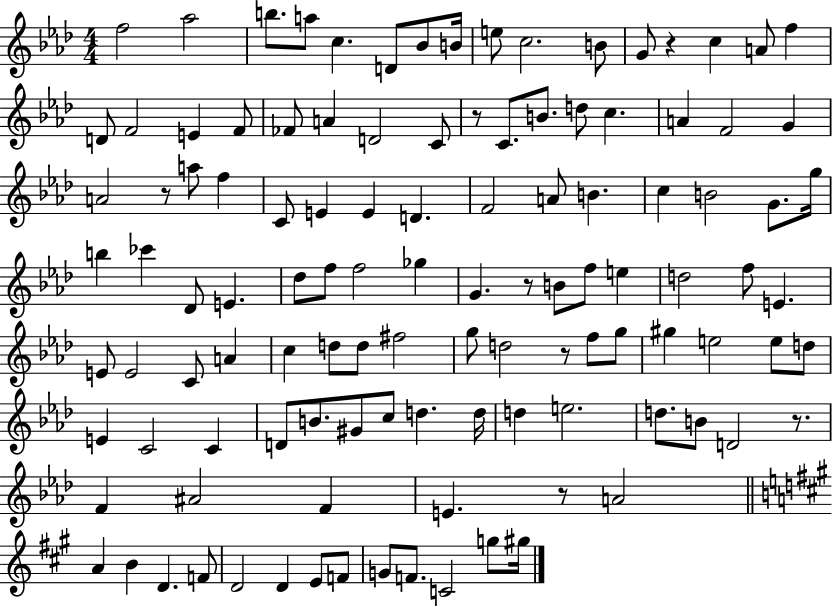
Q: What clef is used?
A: treble